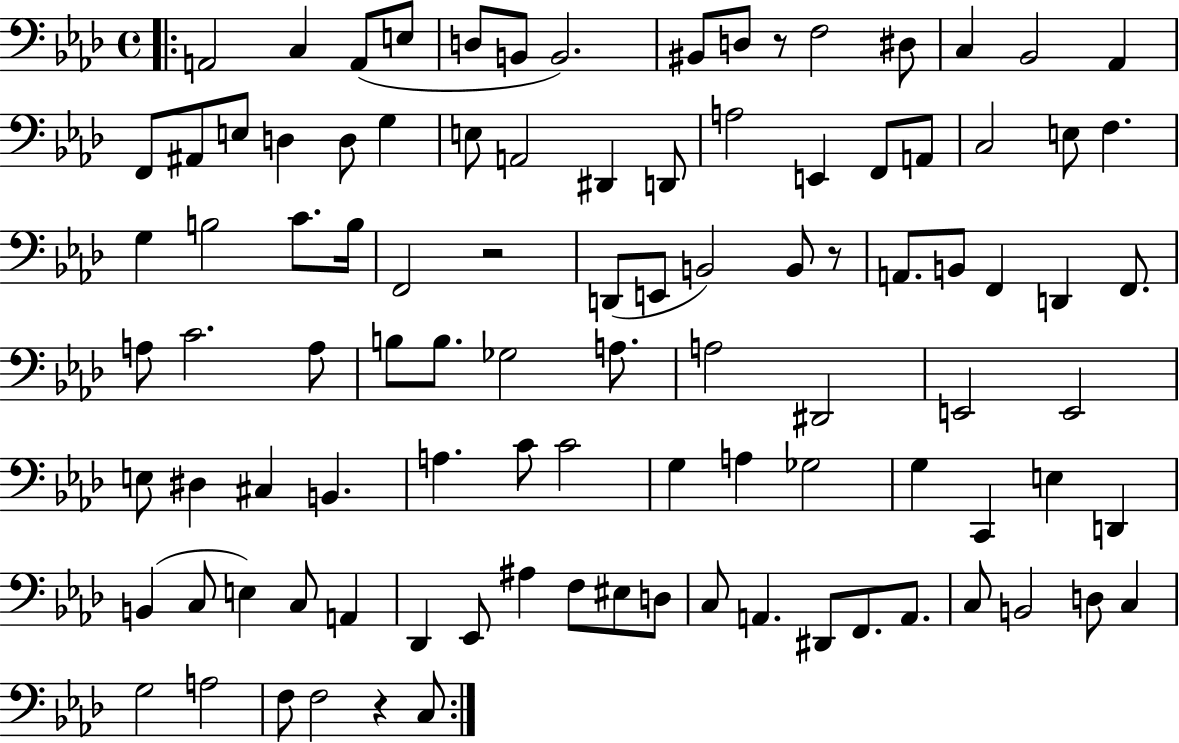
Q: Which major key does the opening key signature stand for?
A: Ab major